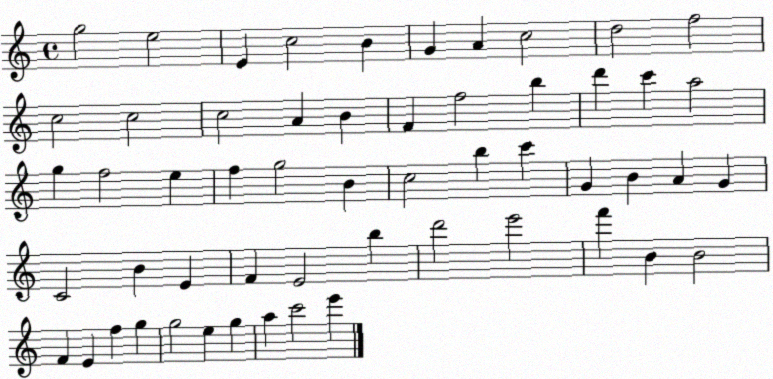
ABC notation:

X:1
T:
M:C
L:1/8
K:C
g4 e4 | E2 c4 B2 | G2 A2 c4 | d4 f4 |
c4 c4 | c4 A2 B2 | F2 f4 b2 | d'2 c'2 a4 |
g2 f4 e2 | f2 g4 B2 | c4 b2 c'2 | G2 B2 A2 G2 |
C4 B2 E2 | F2 E4 b2 | d'4 e'4 | f'2 B2 B4 |
F2 E2 f2 g2 | g4 e2 g2 | a2 c'4 e'2 |]